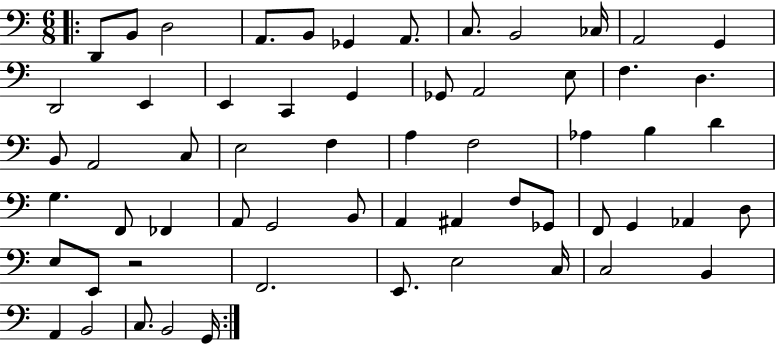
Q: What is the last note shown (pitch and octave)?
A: G2